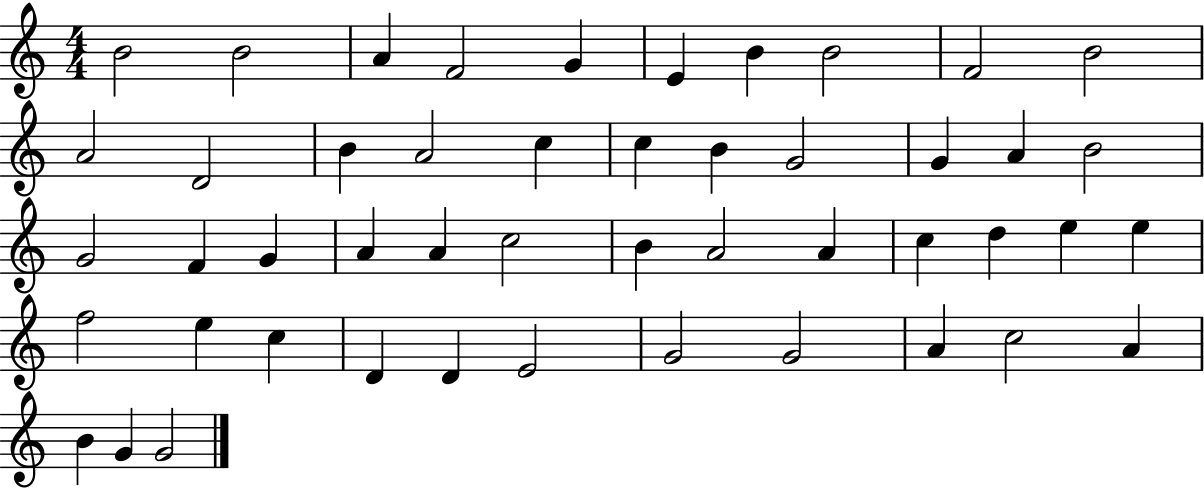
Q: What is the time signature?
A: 4/4